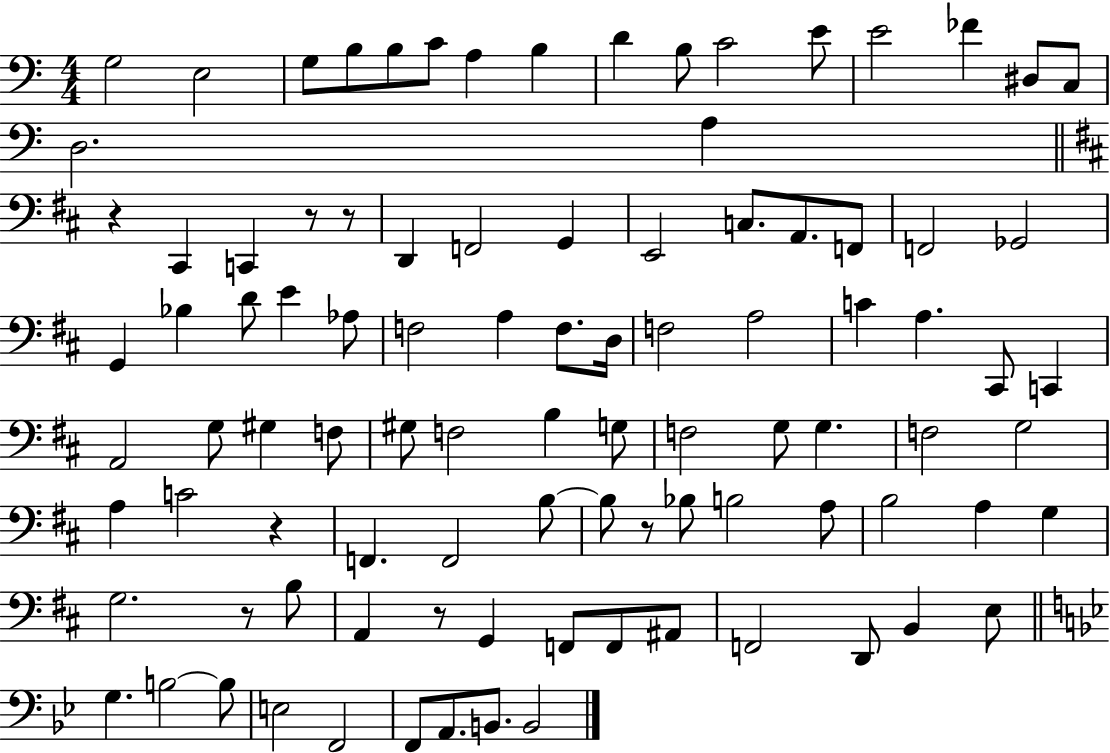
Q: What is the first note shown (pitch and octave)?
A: G3